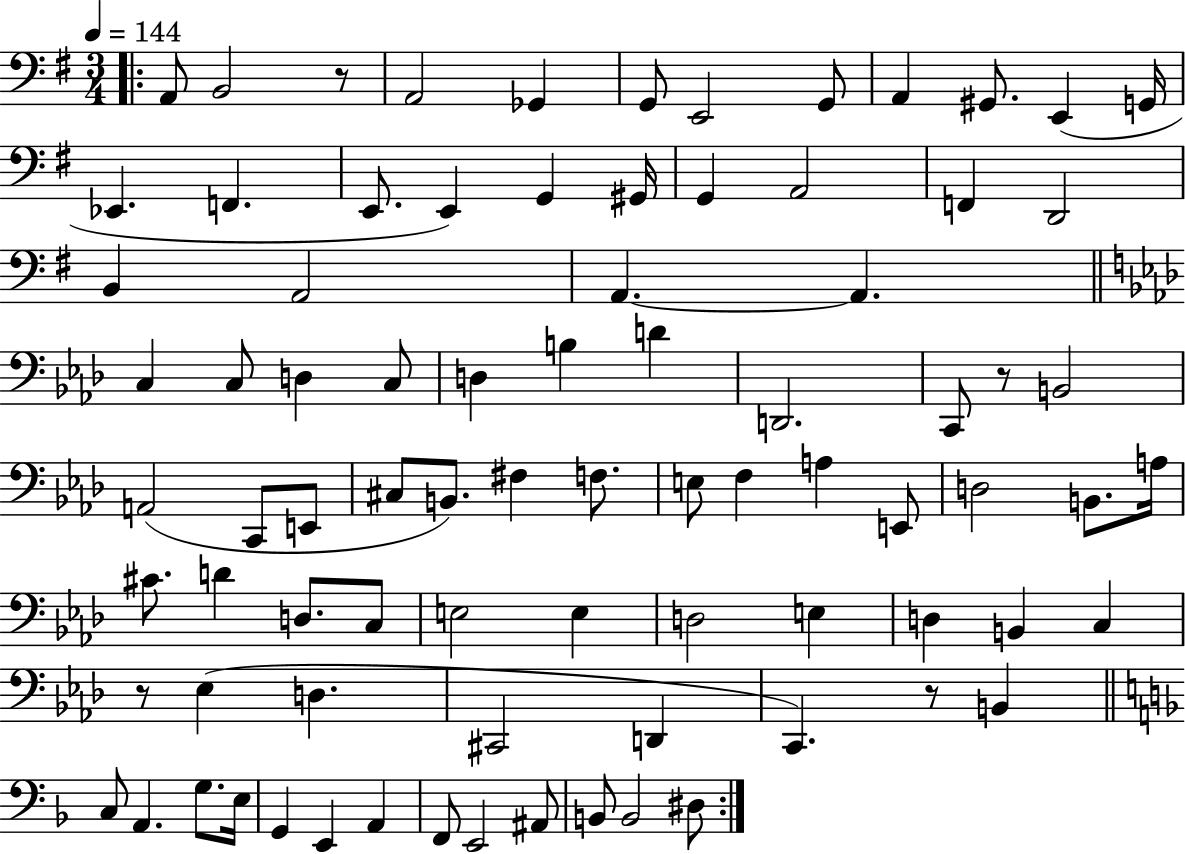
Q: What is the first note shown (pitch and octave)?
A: A2